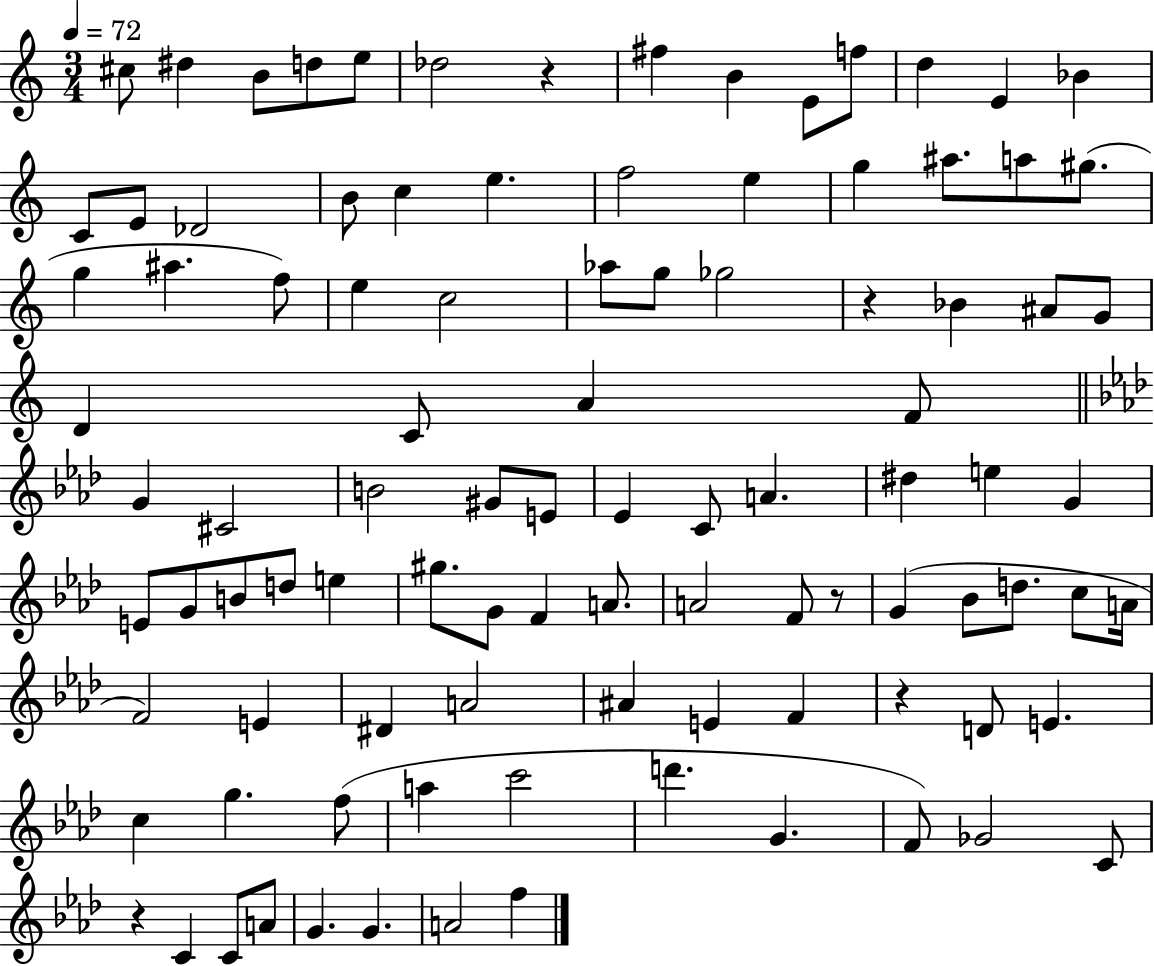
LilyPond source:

{
  \clef treble
  \numericTimeSignature
  \time 3/4
  \key c \major
  \tempo 4 = 72
  cis''8 dis''4 b'8 d''8 e''8 | des''2 r4 | fis''4 b'4 e'8 f''8 | d''4 e'4 bes'4 | \break c'8 e'8 des'2 | b'8 c''4 e''4. | f''2 e''4 | g''4 ais''8. a''8 gis''8.( | \break g''4 ais''4. f''8) | e''4 c''2 | aes''8 g''8 ges''2 | r4 bes'4 ais'8 g'8 | \break d'4 c'8 a'4 f'8 | \bar "||" \break \key aes \major g'4 cis'2 | b'2 gis'8 e'8 | ees'4 c'8 a'4. | dis''4 e''4 g'4 | \break e'8 g'8 b'8 d''8 e''4 | gis''8. g'8 f'4 a'8. | a'2 f'8 r8 | g'4( bes'8 d''8. c''8 a'16 | \break f'2) e'4 | dis'4 a'2 | ais'4 e'4 f'4 | r4 d'8 e'4. | \break c''4 g''4. f''8( | a''4 c'''2 | d'''4. g'4. | f'8) ges'2 c'8 | \break r4 c'4 c'8 a'8 | g'4. g'4. | a'2 f''4 | \bar "|."
}